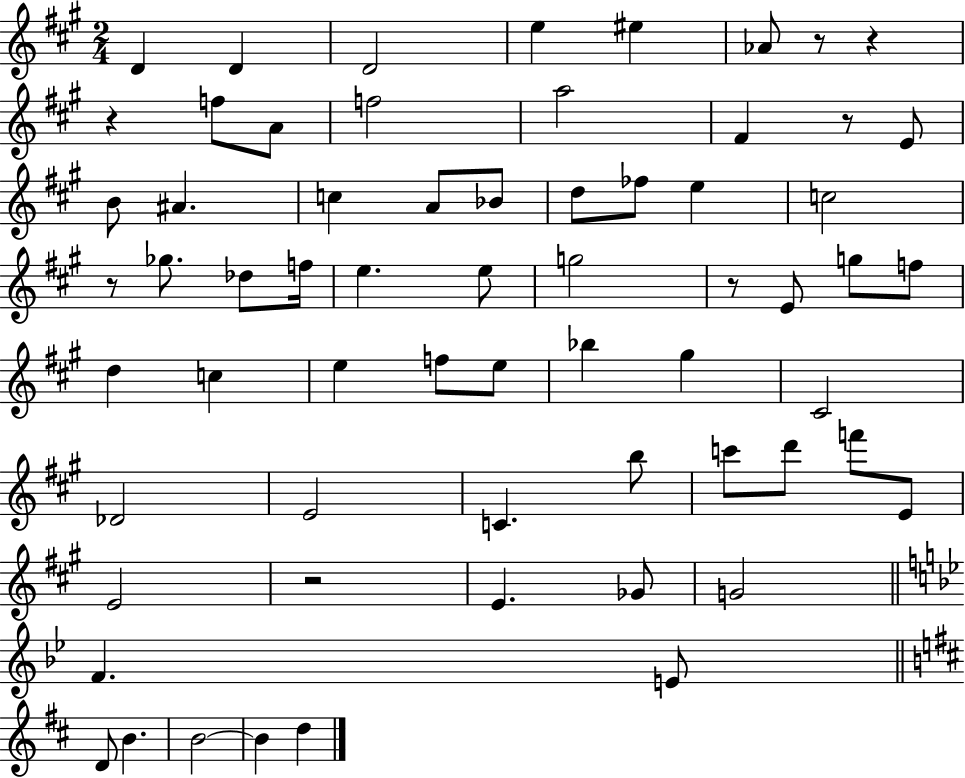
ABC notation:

X:1
T:
M:2/4
L:1/8
K:A
D2 D2 | D4 | e2 ^e2 | _A z z2 |
z2 =f A | =f4 | a4 | F2 z E |
B ^A3 | =c2 A _B | d _f e2 | =c4 |
z _g3/2 _d =f/2 | e3 e | =g4 | z E =g =f |
d2 =c2 | e2 =f e | _b2 g2 | C4 |
_D4 | E4 | =C3 b | =c' d' =f' E |
E4 | z4 | E3 _G | =G4 ||
K:Gm
F3 =E ||
K:D
D B3 | B4- | B2 d2 |]